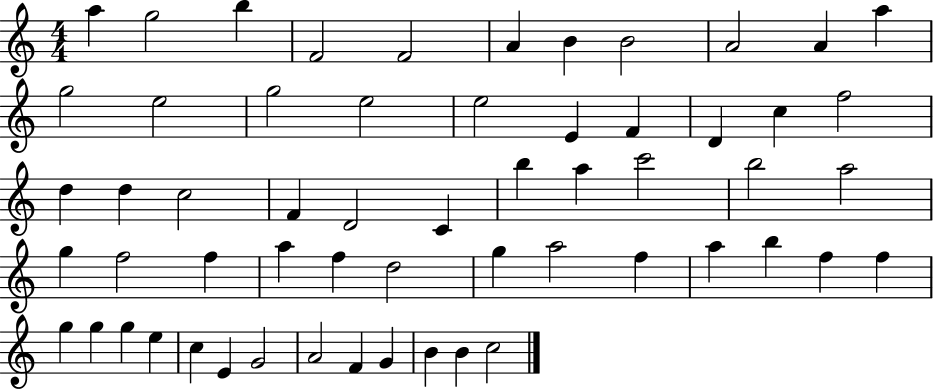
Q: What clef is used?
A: treble